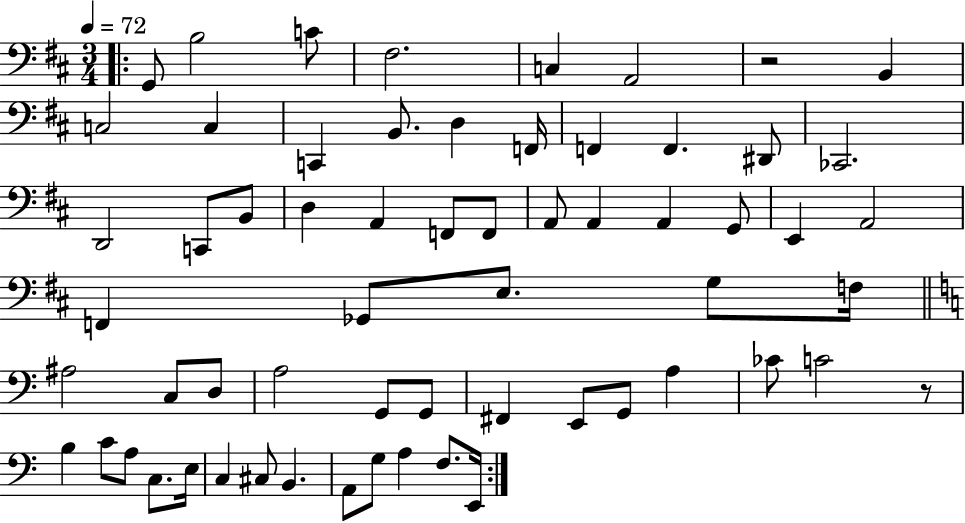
G2/e B3/h C4/e F#3/h. C3/q A2/h R/h B2/q C3/h C3/q C2/q B2/e. D3/q F2/s F2/q F2/q. D#2/e Cb2/h. D2/h C2/e B2/e D3/q A2/q F2/e F2/e A2/e A2/q A2/q G2/e E2/q A2/h F2/q Gb2/e E3/e. G3/e F3/s A#3/h C3/e D3/e A3/h G2/e G2/e F#2/q E2/e G2/e A3/q Cb4/e C4/h R/e B3/q C4/e A3/e C3/e. E3/s C3/q C#3/e B2/q. A2/e G3/e A3/q F3/e. E2/s